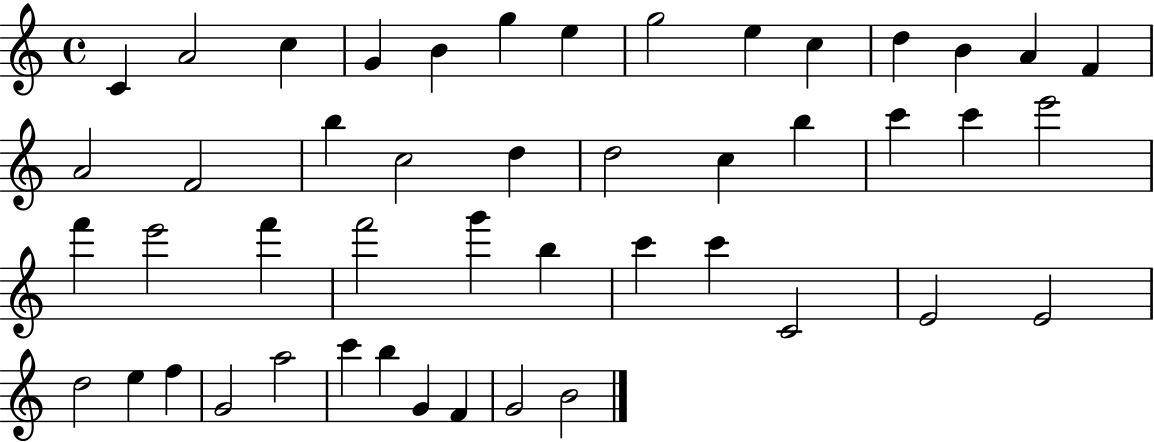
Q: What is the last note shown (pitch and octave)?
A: B4